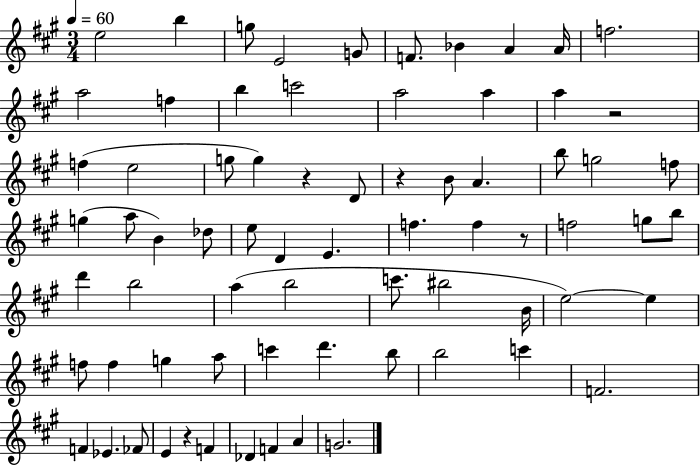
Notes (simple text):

E5/h B5/q G5/e E4/h G4/e F4/e. Bb4/q A4/q A4/s F5/h. A5/h F5/q B5/q C6/h A5/h A5/q A5/q R/h F5/q E5/h G5/e G5/q R/q D4/e R/q B4/e A4/q. B5/e G5/h F5/e G5/q A5/e B4/q Db5/e E5/e D4/q E4/q. F5/q. F5/q R/e F5/h G5/e B5/e D6/q B5/h A5/q B5/h C6/e. B#5/h B4/s E5/h E5/q F5/e F5/q G5/q A5/e C6/q D6/q. B5/e B5/h C6/q F4/h. F4/q Eb4/q. Fb4/e E4/q R/q F4/q Db4/q F4/q A4/q G4/h.